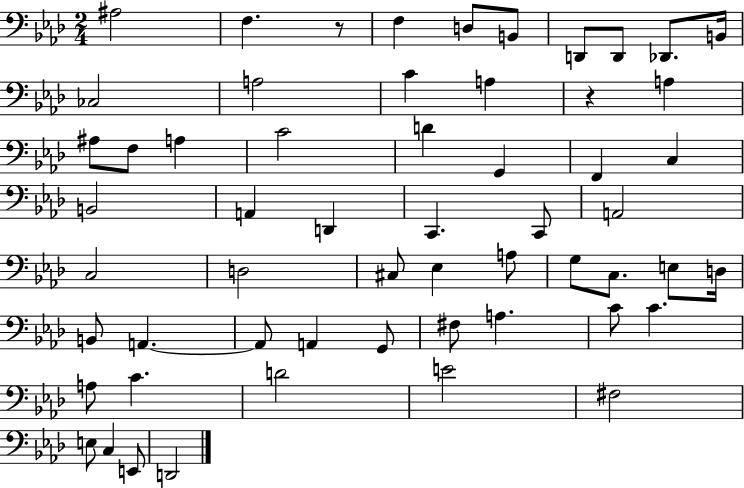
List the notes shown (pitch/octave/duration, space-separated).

A#3/h F3/q. R/e F3/q D3/e B2/e D2/e D2/e Db2/e. B2/s Cb3/h A3/h C4/q A3/q R/q A3/q A#3/e F3/e A3/q C4/h D4/q G2/q F2/q C3/q B2/h A2/q D2/q C2/q. C2/e A2/h C3/h D3/h C#3/e Eb3/q A3/e G3/e C3/e. E3/e D3/s B2/e A2/q. A2/e A2/q G2/e F#3/e A3/q. C4/e C4/q. A3/e C4/q. D4/h E4/h F#3/h E3/e C3/q E2/e D2/h